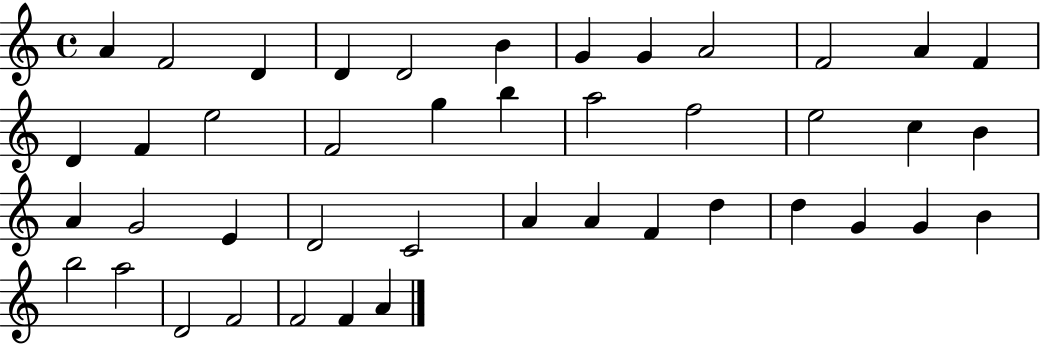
{
  \clef treble
  \time 4/4
  \defaultTimeSignature
  \key c \major
  a'4 f'2 d'4 | d'4 d'2 b'4 | g'4 g'4 a'2 | f'2 a'4 f'4 | \break d'4 f'4 e''2 | f'2 g''4 b''4 | a''2 f''2 | e''2 c''4 b'4 | \break a'4 g'2 e'4 | d'2 c'2 | a'4 a'4 f'4 d''4 | d''4 g'4 g'4 b'4 | \break b''2 a''2 | d'2 f'2 | f'2 f'4 a'4 | \bar "|."
}